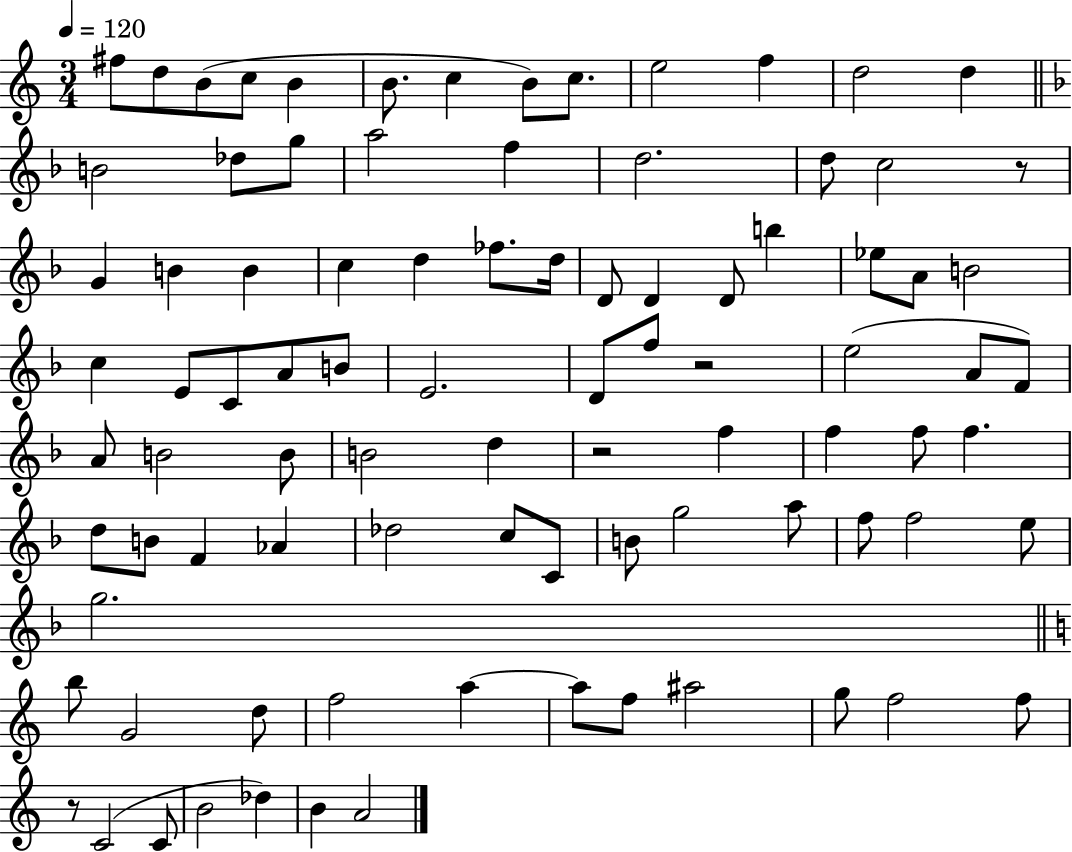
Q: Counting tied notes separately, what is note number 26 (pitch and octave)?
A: D5